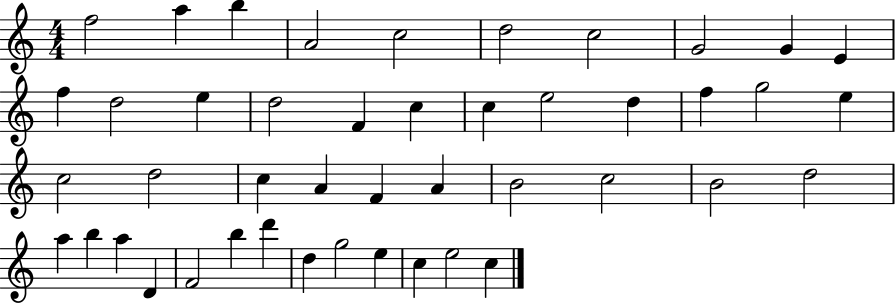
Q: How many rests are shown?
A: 0